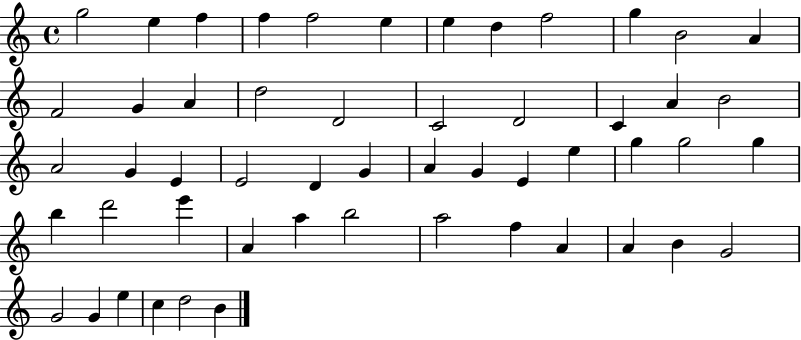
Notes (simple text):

G5/h E5/q F5/q F5/q F5/h E5/q E5/q D5/q F5/h G5/q B4/h A4/q F4/h G4/q A4/q D5/h D4/h C4/h D4/h C4/q A4/q B4/h A4/h G4/q E4/q E4/h D4/q G4/q A4/q G4/q E4/q E5/q G5/q G5/h G5/q B5/q D6/h E6/q A4/q A5/q B5/h A5/h F5/q A4/q A4/q B4/q G4/h G4/h G4/q E5/q C5/q D5/h B4/q